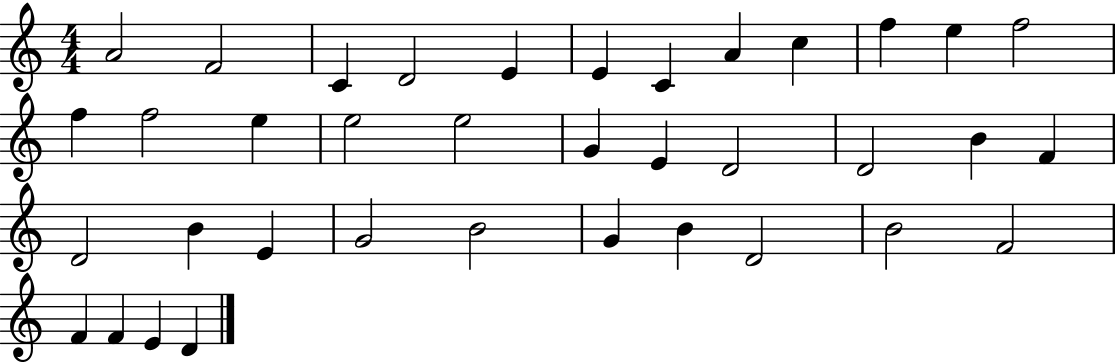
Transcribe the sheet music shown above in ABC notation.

X:1
T:
M:4/4
L:1/8
K:C
A4 F4 | C2 D4 E2 | E2 C2 A2 c2 | f2 e2 f4 |
f2 f4 e2 | e4 e4 | G2 E2 D4 | D4 B2 F2 |
D4 B2 E2 | G4 B4 | G2 B2 D4 | B4 F4 |
F2 F2 E2 D2 |]